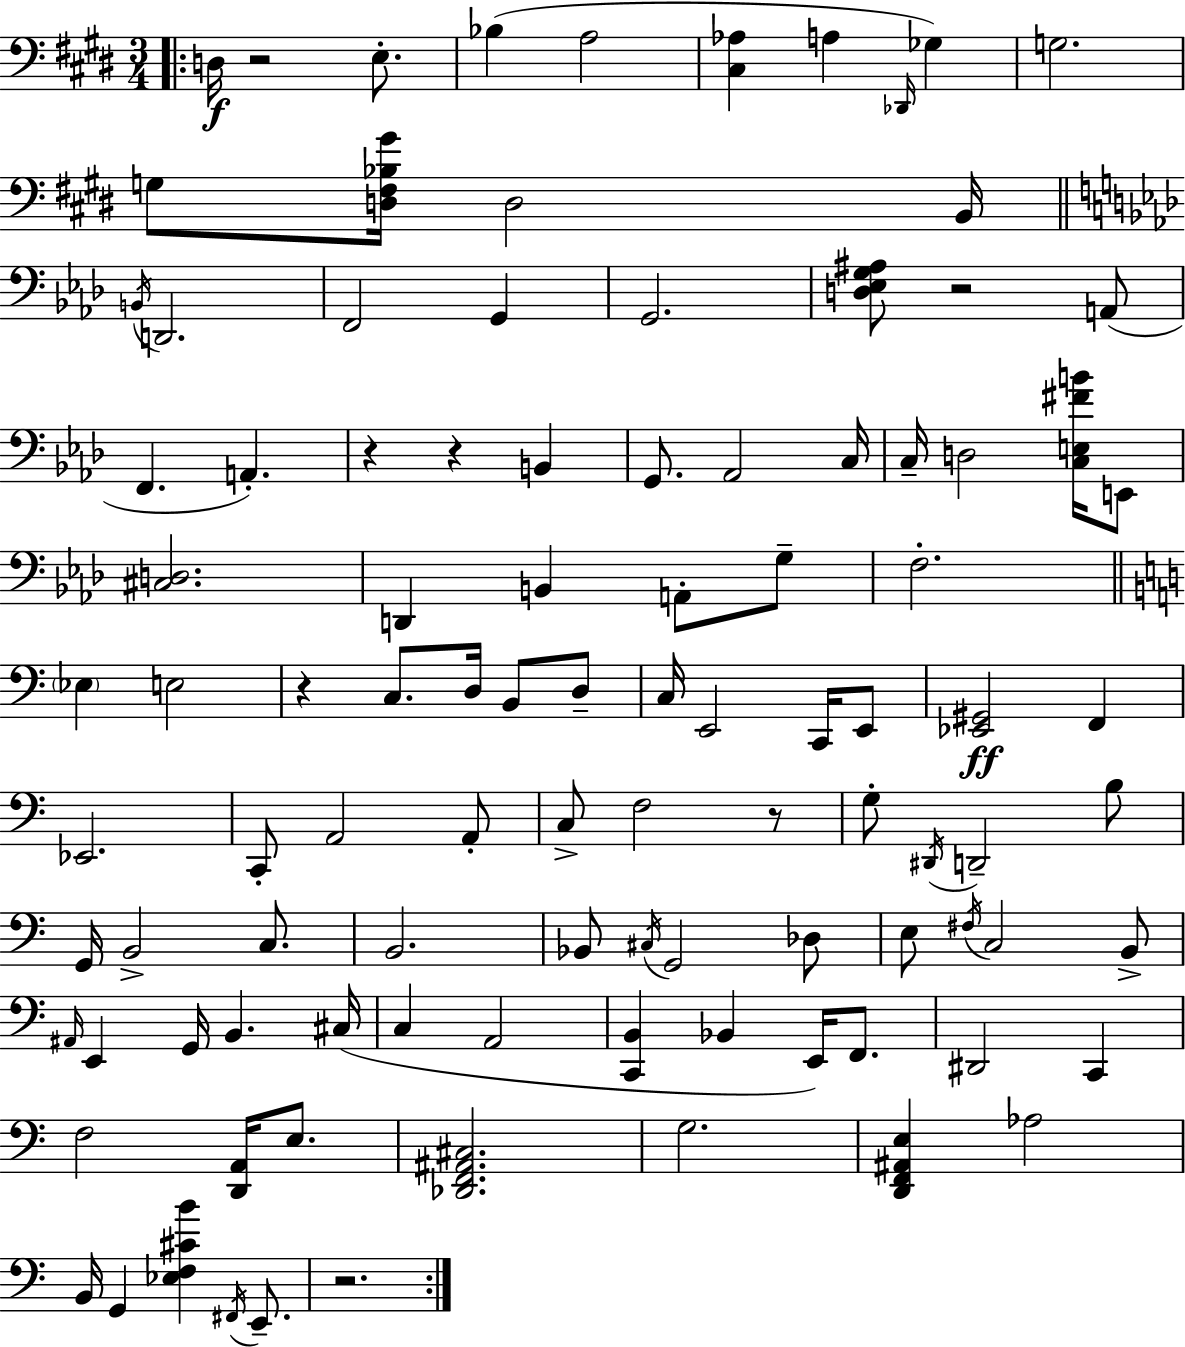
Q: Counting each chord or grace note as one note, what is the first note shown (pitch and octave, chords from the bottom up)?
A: D3